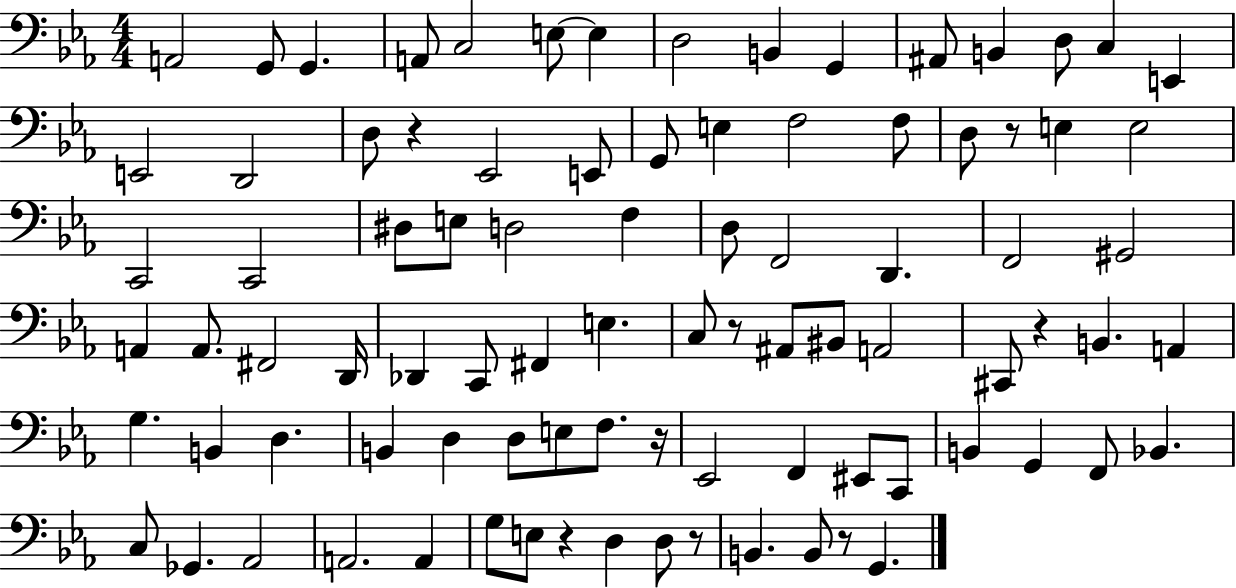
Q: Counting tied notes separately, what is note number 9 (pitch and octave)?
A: B2